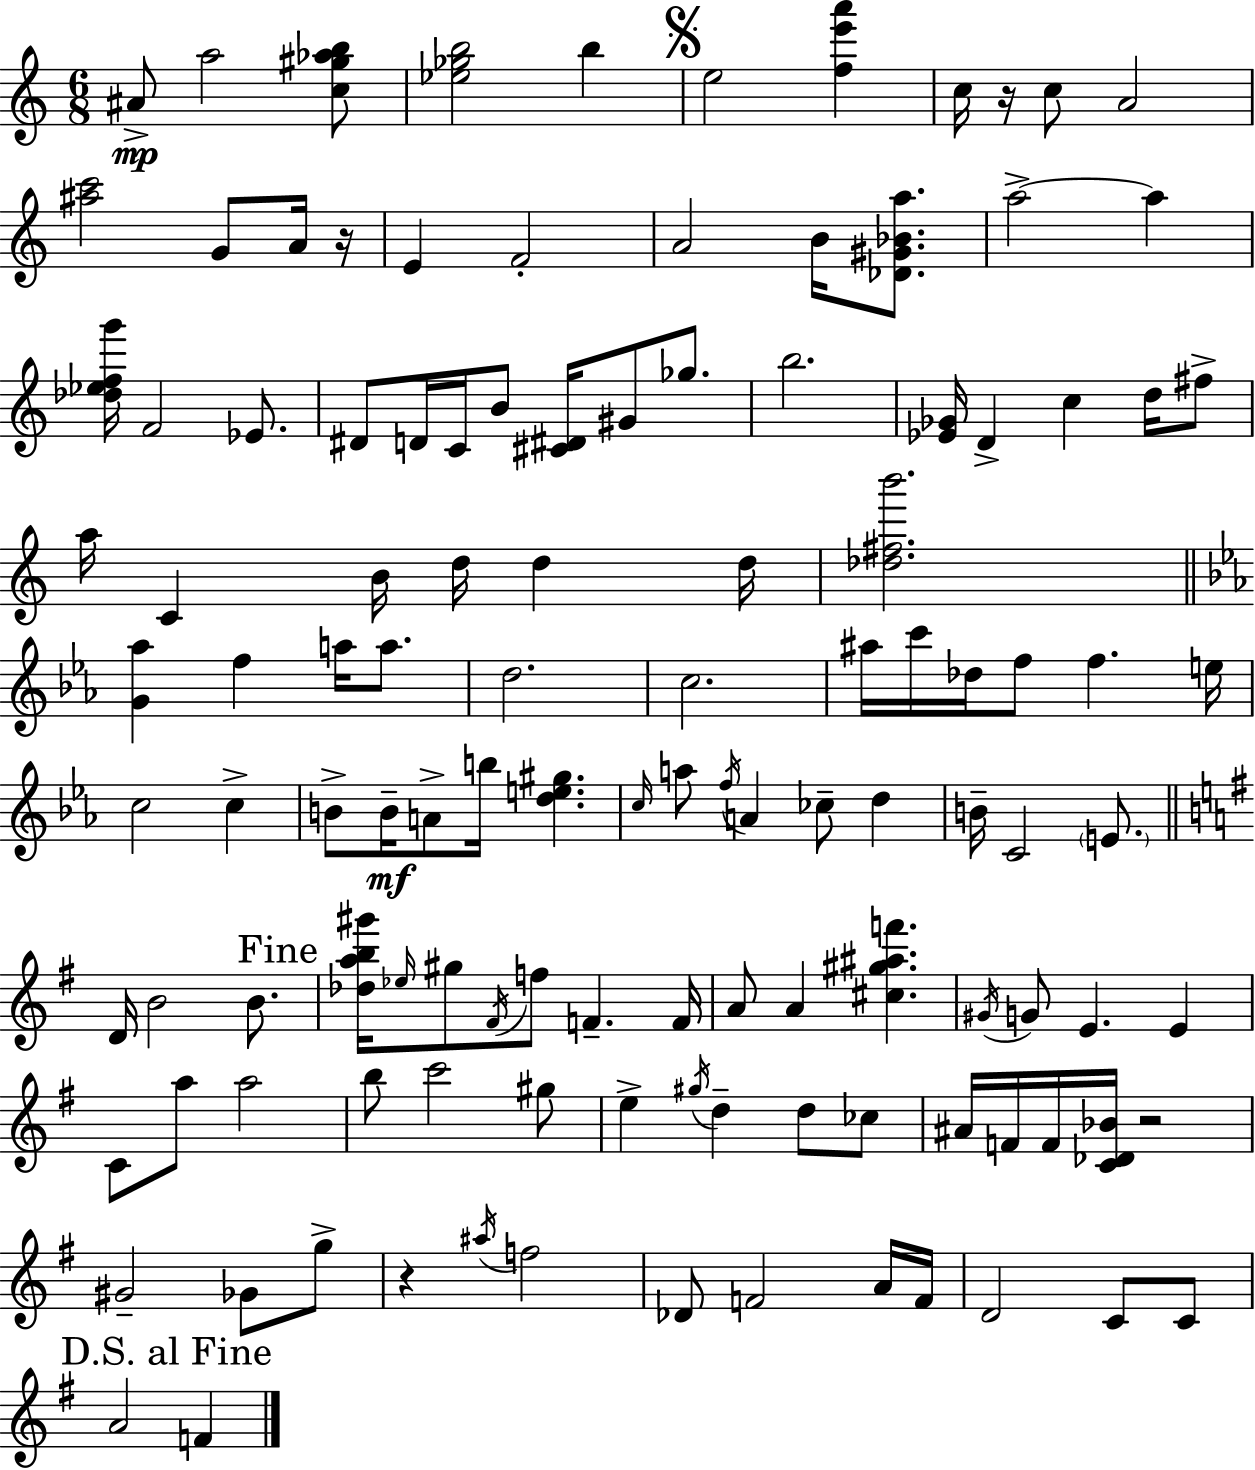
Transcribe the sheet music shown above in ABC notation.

X:1
T:
M:6/8
L:1/8
K:C
!mp!!accent!^A =a4 [c^g_ab] | [_e_gb]4 b2 !segno!| e4 [fe'a']2 | c/2 z/2 c A4 |
[^ac']4 G =A/2 z/2 | E2 .F4 | A4 B/2 [_D^G_Ba]3/2 | !accent!a4- a2 |
[_d_efg']/2 F4 _E3/2 | ^D =D/2 C/2 B [^C^D]/2 ^G _g3/2 | b6 | [_E_G]/2 !accent!D2 c2 d/2 !accent!^f |
a/2 C2 B/2 d/2 d2 d/2 | [_d^fb']6 ||
K:Eb
[Ga]2 f2 =a/2 =a3/2 | d6 | c6 | ^a/2 c'/2 _d/2 f f3 =e/2 |
c4 !accent!c2 | !accent!=B !mf!!tenuto!=B/2 !accent!=A =b/2 [d=e^g]3 | {c/2} =a {/f/2} =A2 !tenuto!_c d2 | !tenuto!=B/2 C4 =E3/2 ||
K:Em
D/2 B4 B3/2 "^Fine"| [_dab^g']/2 {_e/2} ^g {/F/2} =f !tenuto!=F3 =F/2 | A A2 [^c^g^a=f']3 | {/^G/2} =G E3 E2 |
C a a4 | b c'4 ^g | !accent!e2 {/^g/2} !tenuto!d2 d _c | ^A/2 =F/2 =F/2 [C_D_B]/2 z4 |
!tenuto!^G4 _G !accent!=g | z2 {/^a/2} =f4 | _D =F4 A/2 =F/2 | D4 C C |
A4 =F2 "^D.S. al Fine"|]